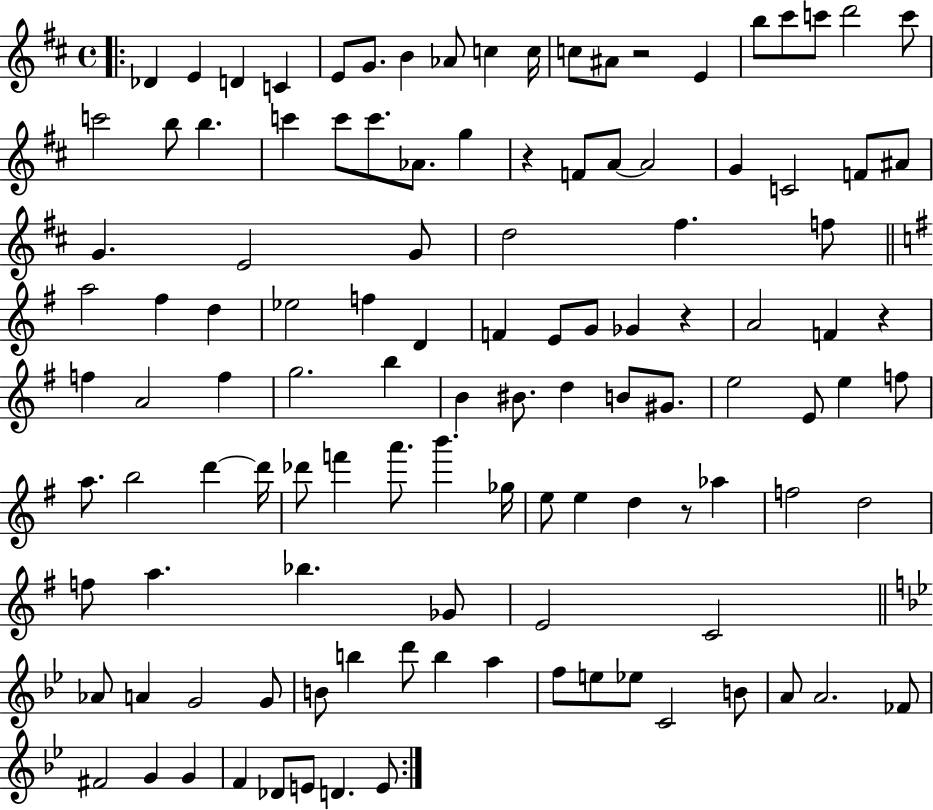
X:1
T:
M:C
L:1/8
K:D
|: _D2 E2 =D2 =C2 | E G3/2 B2 _A =c2 =c/2 | =c ^A z4 E2 | b c' =c' d'4 =c' |
=c'4 b b3 | =c'2 =c' =c'3/2 _A3/2 g2 | z2 =F A- A4 | G2 =C4 =F ^A |
G3 E4 G | d4 f3 =f ||
K:Em
a4 f2 d2 | _e4 =f2 D2 | =F2 E G _G2 z2 | A4 =F2 z2 |
=f2 A4 =f2 | g6 b2 | B2 ^B3/2 d2 =B ^G3/2 | e4 E e2 =f |
a3/2 b4 d'2- d'/2 | _d' =f'2 a'3/2 b'3 _g/2 | e e2 d2 z _a2 | =f4 d4 |
=f a3 _b3 _G | E4 C4 ||
K:Bb
_A =A2 G4 G | =B =b2 d' =b2 a2 | f =e _e C4 =B | A A6 _F |
^F4 G2 G2 | F2 _D =E =D3 =E :|